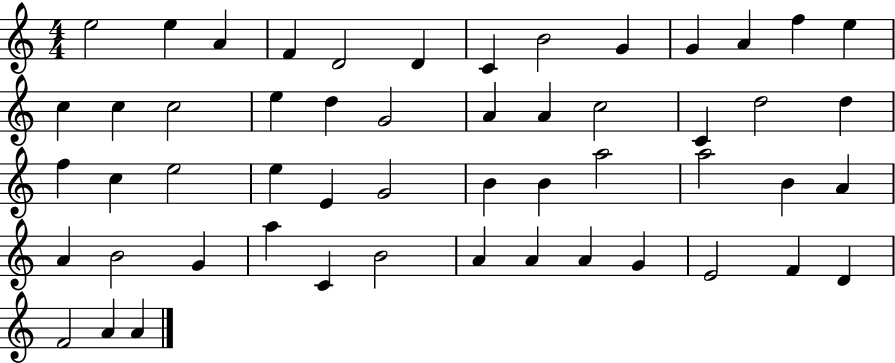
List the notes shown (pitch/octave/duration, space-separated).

E5/h E5/q A4/q F4/q D4/h D4/q C4/q B4/h G4/q G4/q A4/q F5/q E5/q C5/q C5/q C5/h E5/q D5/q G4/h A4/q A4/q C5/h C4/q D5/h D5/q F5/q C5/q E5/h E5/q E4/q G4/h B4/q B4/q A5/h A5/h B4/q A4/q A4/q B4/h G4/q A5/q C4/q B4/h A4/q A4/q A4/q G4/q E4/h F4/q D4/q F4/h A4/q A4/q